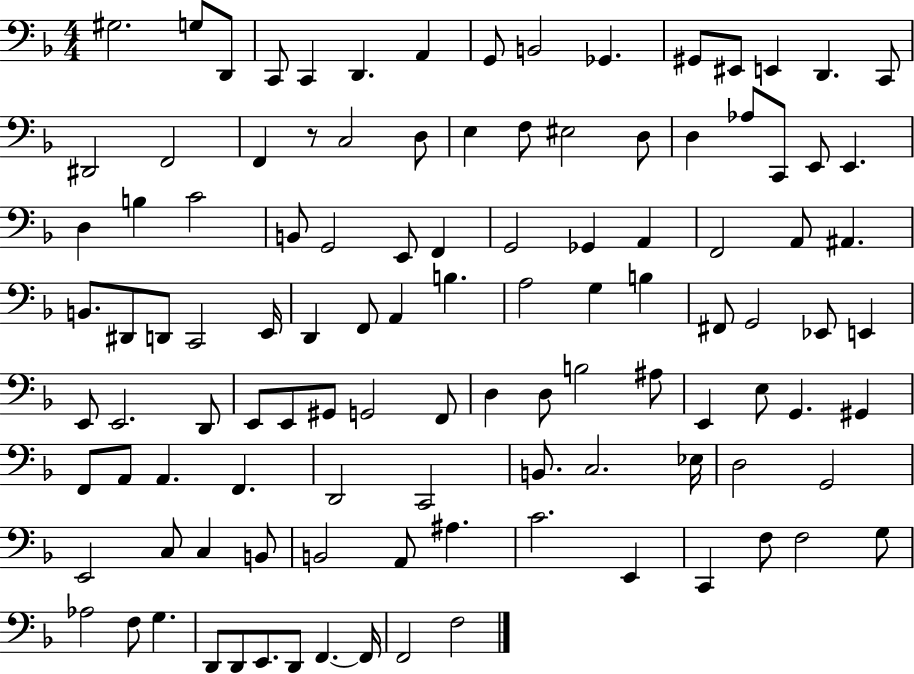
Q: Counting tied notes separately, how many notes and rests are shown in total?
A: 110